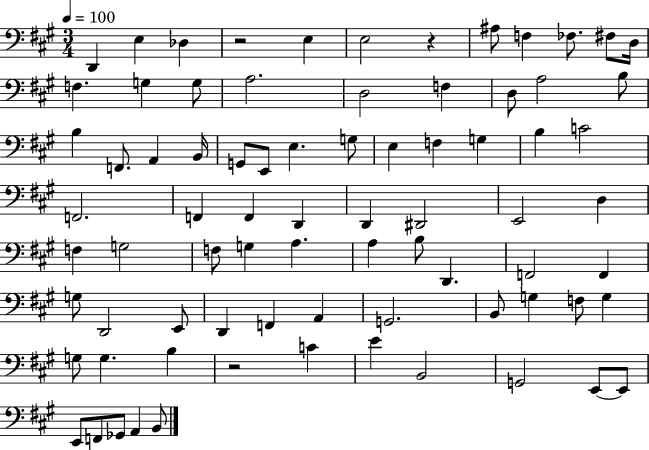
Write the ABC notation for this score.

X:1
T:
M:3/4
L:1/8
Q:1/4=100
K:A clef=bass
D,,2 E,2 _D,2 | z4 E,2 | E,4 z2 | ^A, =F,2 _F,3/2 ^F, D,/2 |
=F,3 =G,2 =G, | A,6 | D,4 =F,2 | D, A,4 B, |
B,2 =F,,3/2 A,,2 B,,/2 | =G,, E,, E,3 =G, | E,2 =F,2 =G,2 | B,2 =C4 |
=F,,6 | =F,,2 =F,,2 D,,2 | D,,2 ^D,,4 | E,,4 D,2 |
=F,2 =G,4 | =F, =G,2 A,3 | A,2 B, D,,3 | =F,,4 =F,,2 |
=G, D,,4 E,, | D,,2 =F,,2 A,,2 | =G,,6 | B,, =G,2 =F, =G,2 |
=G, =G,3 B,2 | z4 =C2 | E2 B,,4 | =G,,4 E,,- E,, |
E,, =F,, _G,, A,,2 B,, |]